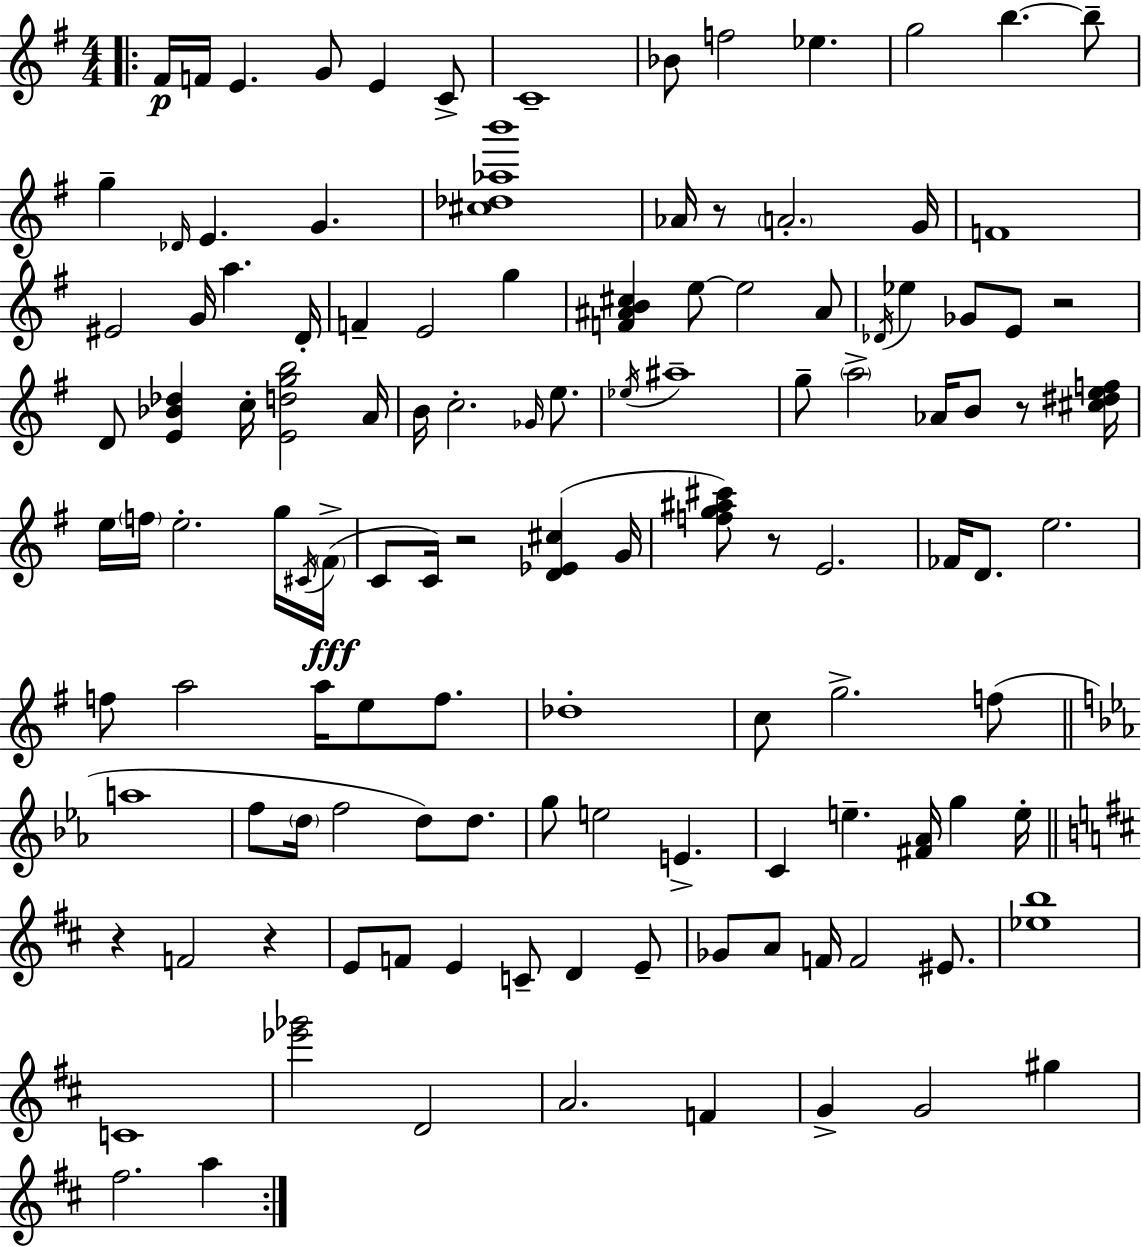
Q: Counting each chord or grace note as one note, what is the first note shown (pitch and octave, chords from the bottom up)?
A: F#4